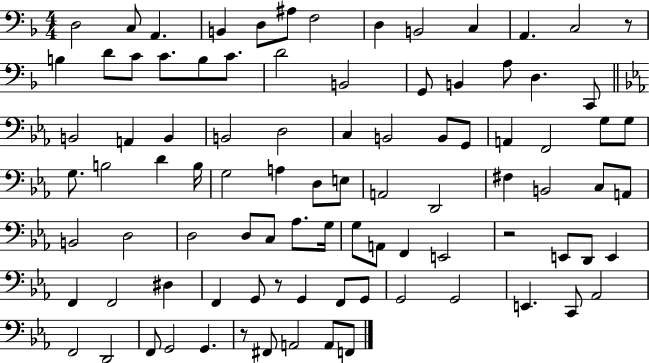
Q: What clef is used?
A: bass